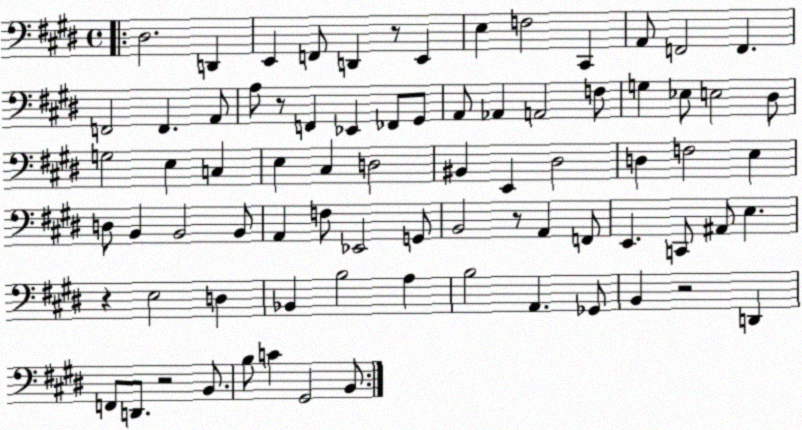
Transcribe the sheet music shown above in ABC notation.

X:1
T:
M:C
L:1/8
K:E clef=bass
|: D,6 =D,,2 | E,,2 =F,, =D,,2 z E,,2 | E,2 =F,4 C,,2 | A,, =F,,4 =F,,3 |
=F,,4 =F,,3 A,, | A, z =F,,2 _E,,2 _F,, G,, | A,, _A,,2 =A,,4 =F, | =G,2 _E, =E,4 D, |
=G,4 E,2 =C,2 | E,2 C,2 =D,4 | ^B,,2 E,,2 D,4 | =D,2 =F,4 E,2 |
=D, B,,2 B,,4 B,, | A,,2 =F, _E,,4 =G,, | B,,4 z A,,2 =F,, | E,,3 =C,, ^A,, E,3 |
z2 E,4 =D,2 | _B,,2 =B,4 A,2 | B,4 A,,3 _G,, | B,,2 z4 =D,,2 |
=F,, =D,,3/2 z4 B,,3/2 | B, =C2 G,,4 B,, :|